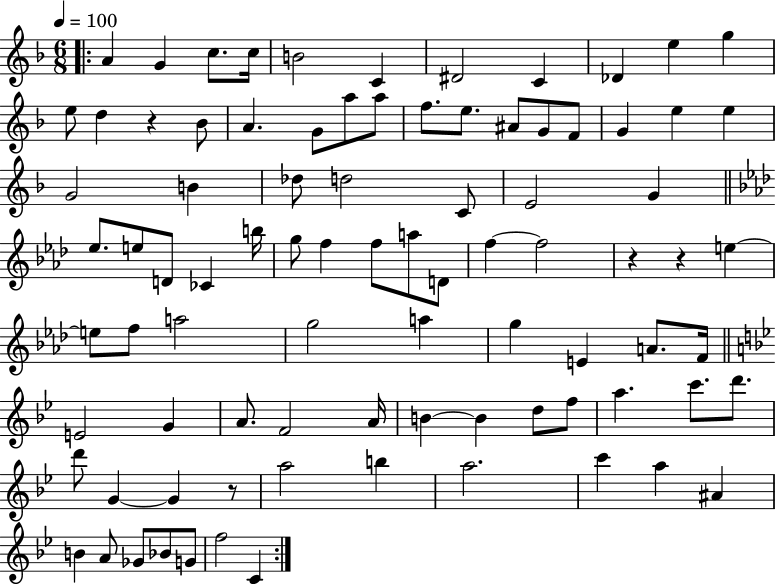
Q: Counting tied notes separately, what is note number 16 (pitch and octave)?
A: G4